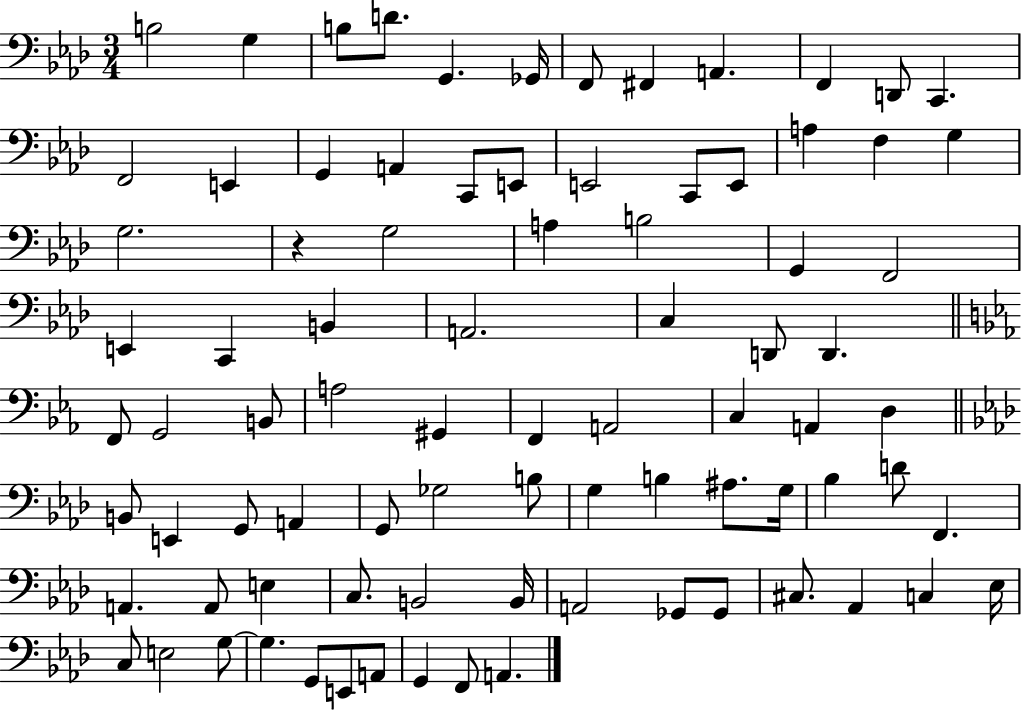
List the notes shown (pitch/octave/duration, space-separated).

B3/h G3/q B3/e D4/e. G2/q. Gb2/s F2/e F#2/q A2/q. F2/q D2/e C2/q. F2/h E2/q G2/q A2/q C2/e E2/e E2/h C2/e E2/e A3/q F3/q G3/q G3/h. R/q G3/h A3/q B3/h G2/q F2/h E2/q C2/q B2/q A2/h. C3/q D2/e D2/q. F2/e G2/h B2/e A3/h G#2/q F2/q A2/h C3/q A2/q D3/q B2/e E2/q G2/e A2/q G2/e Gb3/h B3/e G3/q B3/q A#3/e. G3/s Bb3/q D4/e F2/q. A2/q. A2/e E3/q C3/e. B2/h B2/s A2/h Gb2/e Gb2/e C#3/e. Ab2/q C3/q Eb3/s C3/e E3/h G3/e G3/q. G2/e E2/e A2/e G2/q F2/e A2/q.